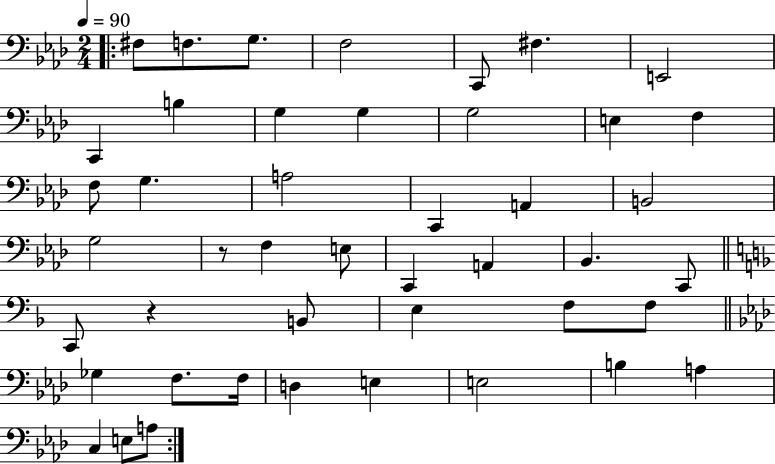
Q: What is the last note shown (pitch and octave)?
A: A3